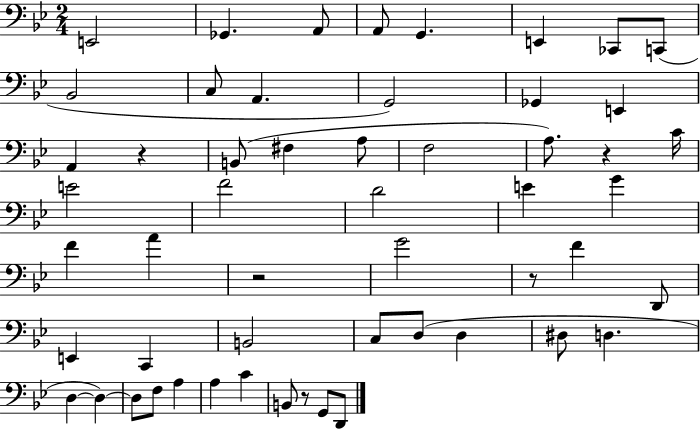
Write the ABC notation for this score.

X:1
T:
M:2/4
L:1/8
K:Bb clef=bass
=E,,4 | _G,,3 A,, | A,, G,,3 | =E,,2 _C,, (=C,, |
B,,4 | C, A,,3 | G,,4) | _G,,2 =E,,2 |
A,,2 z2 | (=B,, ^F,2 A, | F,4 | A,3/2) z2 C/2 |
=E4 | F4 | D4 | =E2 G2 |
F2 A2 | z4 | G4 | z F2 D,, |
=E,,2 C,,2 | =B,,4 | C, (D, D,2 | ^D, =D,3 |
D,2- D,2-) | D, F, A,2 | A,2 C2 | =B,, z G,, D,, |]